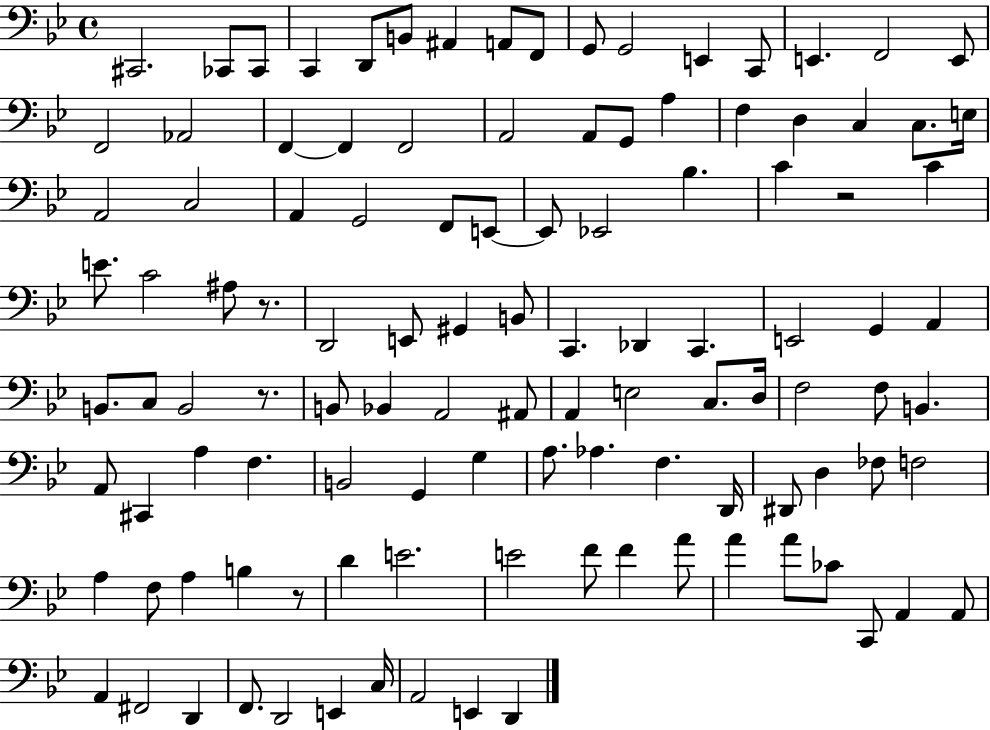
{
  \clef bass
  \time 4/4
  \defaultTimeSignature
  \key bes \major
  cis,2. ces,8 ces,8 | c,4 d,8 b,8 ais,4 a,8 f,8 | g,8 g,2 e,4 c,8 | e,4. f,2 e,8 | \break f,2 aes,2 | f,4~ f,4 f,2 | a,2 a,8 g,8 a4 | f4 d4 c4 c8. e16 | \break a,2 c2 | a,4 g,2 f,8 e,8~ | e,8 ees,2 bes4. | c'4 r2 c'4 | \break e'8. c'2 ais8 r8. | d,2 e,8 gis,4 b,8 | c,4. des,4 c,4. | e,2 g,4 a,4 | \break b,8. c8 b,2 r8. | b,8 bes,4 a,2 ais,8 | a,4 e2 c8. d16 | f2 f8 b,4. | \break a,8 cis,4 a4 f4. | b,2 g,4 g4 | a8. aes4. f4. d,16 | dis,8 d4 fes8 f2 | \break a4 f8 a4 b4 r8 | d'4 e'2. | e'2 f'8 f'4 a'8 | a'4 a'8 ces'8 c,8 a,4 a,8 | \break a,4 fis,2 d,4 | f,8. d,2 e,4 c16 | a,2 e,4 d,4 | \bar "|."
}